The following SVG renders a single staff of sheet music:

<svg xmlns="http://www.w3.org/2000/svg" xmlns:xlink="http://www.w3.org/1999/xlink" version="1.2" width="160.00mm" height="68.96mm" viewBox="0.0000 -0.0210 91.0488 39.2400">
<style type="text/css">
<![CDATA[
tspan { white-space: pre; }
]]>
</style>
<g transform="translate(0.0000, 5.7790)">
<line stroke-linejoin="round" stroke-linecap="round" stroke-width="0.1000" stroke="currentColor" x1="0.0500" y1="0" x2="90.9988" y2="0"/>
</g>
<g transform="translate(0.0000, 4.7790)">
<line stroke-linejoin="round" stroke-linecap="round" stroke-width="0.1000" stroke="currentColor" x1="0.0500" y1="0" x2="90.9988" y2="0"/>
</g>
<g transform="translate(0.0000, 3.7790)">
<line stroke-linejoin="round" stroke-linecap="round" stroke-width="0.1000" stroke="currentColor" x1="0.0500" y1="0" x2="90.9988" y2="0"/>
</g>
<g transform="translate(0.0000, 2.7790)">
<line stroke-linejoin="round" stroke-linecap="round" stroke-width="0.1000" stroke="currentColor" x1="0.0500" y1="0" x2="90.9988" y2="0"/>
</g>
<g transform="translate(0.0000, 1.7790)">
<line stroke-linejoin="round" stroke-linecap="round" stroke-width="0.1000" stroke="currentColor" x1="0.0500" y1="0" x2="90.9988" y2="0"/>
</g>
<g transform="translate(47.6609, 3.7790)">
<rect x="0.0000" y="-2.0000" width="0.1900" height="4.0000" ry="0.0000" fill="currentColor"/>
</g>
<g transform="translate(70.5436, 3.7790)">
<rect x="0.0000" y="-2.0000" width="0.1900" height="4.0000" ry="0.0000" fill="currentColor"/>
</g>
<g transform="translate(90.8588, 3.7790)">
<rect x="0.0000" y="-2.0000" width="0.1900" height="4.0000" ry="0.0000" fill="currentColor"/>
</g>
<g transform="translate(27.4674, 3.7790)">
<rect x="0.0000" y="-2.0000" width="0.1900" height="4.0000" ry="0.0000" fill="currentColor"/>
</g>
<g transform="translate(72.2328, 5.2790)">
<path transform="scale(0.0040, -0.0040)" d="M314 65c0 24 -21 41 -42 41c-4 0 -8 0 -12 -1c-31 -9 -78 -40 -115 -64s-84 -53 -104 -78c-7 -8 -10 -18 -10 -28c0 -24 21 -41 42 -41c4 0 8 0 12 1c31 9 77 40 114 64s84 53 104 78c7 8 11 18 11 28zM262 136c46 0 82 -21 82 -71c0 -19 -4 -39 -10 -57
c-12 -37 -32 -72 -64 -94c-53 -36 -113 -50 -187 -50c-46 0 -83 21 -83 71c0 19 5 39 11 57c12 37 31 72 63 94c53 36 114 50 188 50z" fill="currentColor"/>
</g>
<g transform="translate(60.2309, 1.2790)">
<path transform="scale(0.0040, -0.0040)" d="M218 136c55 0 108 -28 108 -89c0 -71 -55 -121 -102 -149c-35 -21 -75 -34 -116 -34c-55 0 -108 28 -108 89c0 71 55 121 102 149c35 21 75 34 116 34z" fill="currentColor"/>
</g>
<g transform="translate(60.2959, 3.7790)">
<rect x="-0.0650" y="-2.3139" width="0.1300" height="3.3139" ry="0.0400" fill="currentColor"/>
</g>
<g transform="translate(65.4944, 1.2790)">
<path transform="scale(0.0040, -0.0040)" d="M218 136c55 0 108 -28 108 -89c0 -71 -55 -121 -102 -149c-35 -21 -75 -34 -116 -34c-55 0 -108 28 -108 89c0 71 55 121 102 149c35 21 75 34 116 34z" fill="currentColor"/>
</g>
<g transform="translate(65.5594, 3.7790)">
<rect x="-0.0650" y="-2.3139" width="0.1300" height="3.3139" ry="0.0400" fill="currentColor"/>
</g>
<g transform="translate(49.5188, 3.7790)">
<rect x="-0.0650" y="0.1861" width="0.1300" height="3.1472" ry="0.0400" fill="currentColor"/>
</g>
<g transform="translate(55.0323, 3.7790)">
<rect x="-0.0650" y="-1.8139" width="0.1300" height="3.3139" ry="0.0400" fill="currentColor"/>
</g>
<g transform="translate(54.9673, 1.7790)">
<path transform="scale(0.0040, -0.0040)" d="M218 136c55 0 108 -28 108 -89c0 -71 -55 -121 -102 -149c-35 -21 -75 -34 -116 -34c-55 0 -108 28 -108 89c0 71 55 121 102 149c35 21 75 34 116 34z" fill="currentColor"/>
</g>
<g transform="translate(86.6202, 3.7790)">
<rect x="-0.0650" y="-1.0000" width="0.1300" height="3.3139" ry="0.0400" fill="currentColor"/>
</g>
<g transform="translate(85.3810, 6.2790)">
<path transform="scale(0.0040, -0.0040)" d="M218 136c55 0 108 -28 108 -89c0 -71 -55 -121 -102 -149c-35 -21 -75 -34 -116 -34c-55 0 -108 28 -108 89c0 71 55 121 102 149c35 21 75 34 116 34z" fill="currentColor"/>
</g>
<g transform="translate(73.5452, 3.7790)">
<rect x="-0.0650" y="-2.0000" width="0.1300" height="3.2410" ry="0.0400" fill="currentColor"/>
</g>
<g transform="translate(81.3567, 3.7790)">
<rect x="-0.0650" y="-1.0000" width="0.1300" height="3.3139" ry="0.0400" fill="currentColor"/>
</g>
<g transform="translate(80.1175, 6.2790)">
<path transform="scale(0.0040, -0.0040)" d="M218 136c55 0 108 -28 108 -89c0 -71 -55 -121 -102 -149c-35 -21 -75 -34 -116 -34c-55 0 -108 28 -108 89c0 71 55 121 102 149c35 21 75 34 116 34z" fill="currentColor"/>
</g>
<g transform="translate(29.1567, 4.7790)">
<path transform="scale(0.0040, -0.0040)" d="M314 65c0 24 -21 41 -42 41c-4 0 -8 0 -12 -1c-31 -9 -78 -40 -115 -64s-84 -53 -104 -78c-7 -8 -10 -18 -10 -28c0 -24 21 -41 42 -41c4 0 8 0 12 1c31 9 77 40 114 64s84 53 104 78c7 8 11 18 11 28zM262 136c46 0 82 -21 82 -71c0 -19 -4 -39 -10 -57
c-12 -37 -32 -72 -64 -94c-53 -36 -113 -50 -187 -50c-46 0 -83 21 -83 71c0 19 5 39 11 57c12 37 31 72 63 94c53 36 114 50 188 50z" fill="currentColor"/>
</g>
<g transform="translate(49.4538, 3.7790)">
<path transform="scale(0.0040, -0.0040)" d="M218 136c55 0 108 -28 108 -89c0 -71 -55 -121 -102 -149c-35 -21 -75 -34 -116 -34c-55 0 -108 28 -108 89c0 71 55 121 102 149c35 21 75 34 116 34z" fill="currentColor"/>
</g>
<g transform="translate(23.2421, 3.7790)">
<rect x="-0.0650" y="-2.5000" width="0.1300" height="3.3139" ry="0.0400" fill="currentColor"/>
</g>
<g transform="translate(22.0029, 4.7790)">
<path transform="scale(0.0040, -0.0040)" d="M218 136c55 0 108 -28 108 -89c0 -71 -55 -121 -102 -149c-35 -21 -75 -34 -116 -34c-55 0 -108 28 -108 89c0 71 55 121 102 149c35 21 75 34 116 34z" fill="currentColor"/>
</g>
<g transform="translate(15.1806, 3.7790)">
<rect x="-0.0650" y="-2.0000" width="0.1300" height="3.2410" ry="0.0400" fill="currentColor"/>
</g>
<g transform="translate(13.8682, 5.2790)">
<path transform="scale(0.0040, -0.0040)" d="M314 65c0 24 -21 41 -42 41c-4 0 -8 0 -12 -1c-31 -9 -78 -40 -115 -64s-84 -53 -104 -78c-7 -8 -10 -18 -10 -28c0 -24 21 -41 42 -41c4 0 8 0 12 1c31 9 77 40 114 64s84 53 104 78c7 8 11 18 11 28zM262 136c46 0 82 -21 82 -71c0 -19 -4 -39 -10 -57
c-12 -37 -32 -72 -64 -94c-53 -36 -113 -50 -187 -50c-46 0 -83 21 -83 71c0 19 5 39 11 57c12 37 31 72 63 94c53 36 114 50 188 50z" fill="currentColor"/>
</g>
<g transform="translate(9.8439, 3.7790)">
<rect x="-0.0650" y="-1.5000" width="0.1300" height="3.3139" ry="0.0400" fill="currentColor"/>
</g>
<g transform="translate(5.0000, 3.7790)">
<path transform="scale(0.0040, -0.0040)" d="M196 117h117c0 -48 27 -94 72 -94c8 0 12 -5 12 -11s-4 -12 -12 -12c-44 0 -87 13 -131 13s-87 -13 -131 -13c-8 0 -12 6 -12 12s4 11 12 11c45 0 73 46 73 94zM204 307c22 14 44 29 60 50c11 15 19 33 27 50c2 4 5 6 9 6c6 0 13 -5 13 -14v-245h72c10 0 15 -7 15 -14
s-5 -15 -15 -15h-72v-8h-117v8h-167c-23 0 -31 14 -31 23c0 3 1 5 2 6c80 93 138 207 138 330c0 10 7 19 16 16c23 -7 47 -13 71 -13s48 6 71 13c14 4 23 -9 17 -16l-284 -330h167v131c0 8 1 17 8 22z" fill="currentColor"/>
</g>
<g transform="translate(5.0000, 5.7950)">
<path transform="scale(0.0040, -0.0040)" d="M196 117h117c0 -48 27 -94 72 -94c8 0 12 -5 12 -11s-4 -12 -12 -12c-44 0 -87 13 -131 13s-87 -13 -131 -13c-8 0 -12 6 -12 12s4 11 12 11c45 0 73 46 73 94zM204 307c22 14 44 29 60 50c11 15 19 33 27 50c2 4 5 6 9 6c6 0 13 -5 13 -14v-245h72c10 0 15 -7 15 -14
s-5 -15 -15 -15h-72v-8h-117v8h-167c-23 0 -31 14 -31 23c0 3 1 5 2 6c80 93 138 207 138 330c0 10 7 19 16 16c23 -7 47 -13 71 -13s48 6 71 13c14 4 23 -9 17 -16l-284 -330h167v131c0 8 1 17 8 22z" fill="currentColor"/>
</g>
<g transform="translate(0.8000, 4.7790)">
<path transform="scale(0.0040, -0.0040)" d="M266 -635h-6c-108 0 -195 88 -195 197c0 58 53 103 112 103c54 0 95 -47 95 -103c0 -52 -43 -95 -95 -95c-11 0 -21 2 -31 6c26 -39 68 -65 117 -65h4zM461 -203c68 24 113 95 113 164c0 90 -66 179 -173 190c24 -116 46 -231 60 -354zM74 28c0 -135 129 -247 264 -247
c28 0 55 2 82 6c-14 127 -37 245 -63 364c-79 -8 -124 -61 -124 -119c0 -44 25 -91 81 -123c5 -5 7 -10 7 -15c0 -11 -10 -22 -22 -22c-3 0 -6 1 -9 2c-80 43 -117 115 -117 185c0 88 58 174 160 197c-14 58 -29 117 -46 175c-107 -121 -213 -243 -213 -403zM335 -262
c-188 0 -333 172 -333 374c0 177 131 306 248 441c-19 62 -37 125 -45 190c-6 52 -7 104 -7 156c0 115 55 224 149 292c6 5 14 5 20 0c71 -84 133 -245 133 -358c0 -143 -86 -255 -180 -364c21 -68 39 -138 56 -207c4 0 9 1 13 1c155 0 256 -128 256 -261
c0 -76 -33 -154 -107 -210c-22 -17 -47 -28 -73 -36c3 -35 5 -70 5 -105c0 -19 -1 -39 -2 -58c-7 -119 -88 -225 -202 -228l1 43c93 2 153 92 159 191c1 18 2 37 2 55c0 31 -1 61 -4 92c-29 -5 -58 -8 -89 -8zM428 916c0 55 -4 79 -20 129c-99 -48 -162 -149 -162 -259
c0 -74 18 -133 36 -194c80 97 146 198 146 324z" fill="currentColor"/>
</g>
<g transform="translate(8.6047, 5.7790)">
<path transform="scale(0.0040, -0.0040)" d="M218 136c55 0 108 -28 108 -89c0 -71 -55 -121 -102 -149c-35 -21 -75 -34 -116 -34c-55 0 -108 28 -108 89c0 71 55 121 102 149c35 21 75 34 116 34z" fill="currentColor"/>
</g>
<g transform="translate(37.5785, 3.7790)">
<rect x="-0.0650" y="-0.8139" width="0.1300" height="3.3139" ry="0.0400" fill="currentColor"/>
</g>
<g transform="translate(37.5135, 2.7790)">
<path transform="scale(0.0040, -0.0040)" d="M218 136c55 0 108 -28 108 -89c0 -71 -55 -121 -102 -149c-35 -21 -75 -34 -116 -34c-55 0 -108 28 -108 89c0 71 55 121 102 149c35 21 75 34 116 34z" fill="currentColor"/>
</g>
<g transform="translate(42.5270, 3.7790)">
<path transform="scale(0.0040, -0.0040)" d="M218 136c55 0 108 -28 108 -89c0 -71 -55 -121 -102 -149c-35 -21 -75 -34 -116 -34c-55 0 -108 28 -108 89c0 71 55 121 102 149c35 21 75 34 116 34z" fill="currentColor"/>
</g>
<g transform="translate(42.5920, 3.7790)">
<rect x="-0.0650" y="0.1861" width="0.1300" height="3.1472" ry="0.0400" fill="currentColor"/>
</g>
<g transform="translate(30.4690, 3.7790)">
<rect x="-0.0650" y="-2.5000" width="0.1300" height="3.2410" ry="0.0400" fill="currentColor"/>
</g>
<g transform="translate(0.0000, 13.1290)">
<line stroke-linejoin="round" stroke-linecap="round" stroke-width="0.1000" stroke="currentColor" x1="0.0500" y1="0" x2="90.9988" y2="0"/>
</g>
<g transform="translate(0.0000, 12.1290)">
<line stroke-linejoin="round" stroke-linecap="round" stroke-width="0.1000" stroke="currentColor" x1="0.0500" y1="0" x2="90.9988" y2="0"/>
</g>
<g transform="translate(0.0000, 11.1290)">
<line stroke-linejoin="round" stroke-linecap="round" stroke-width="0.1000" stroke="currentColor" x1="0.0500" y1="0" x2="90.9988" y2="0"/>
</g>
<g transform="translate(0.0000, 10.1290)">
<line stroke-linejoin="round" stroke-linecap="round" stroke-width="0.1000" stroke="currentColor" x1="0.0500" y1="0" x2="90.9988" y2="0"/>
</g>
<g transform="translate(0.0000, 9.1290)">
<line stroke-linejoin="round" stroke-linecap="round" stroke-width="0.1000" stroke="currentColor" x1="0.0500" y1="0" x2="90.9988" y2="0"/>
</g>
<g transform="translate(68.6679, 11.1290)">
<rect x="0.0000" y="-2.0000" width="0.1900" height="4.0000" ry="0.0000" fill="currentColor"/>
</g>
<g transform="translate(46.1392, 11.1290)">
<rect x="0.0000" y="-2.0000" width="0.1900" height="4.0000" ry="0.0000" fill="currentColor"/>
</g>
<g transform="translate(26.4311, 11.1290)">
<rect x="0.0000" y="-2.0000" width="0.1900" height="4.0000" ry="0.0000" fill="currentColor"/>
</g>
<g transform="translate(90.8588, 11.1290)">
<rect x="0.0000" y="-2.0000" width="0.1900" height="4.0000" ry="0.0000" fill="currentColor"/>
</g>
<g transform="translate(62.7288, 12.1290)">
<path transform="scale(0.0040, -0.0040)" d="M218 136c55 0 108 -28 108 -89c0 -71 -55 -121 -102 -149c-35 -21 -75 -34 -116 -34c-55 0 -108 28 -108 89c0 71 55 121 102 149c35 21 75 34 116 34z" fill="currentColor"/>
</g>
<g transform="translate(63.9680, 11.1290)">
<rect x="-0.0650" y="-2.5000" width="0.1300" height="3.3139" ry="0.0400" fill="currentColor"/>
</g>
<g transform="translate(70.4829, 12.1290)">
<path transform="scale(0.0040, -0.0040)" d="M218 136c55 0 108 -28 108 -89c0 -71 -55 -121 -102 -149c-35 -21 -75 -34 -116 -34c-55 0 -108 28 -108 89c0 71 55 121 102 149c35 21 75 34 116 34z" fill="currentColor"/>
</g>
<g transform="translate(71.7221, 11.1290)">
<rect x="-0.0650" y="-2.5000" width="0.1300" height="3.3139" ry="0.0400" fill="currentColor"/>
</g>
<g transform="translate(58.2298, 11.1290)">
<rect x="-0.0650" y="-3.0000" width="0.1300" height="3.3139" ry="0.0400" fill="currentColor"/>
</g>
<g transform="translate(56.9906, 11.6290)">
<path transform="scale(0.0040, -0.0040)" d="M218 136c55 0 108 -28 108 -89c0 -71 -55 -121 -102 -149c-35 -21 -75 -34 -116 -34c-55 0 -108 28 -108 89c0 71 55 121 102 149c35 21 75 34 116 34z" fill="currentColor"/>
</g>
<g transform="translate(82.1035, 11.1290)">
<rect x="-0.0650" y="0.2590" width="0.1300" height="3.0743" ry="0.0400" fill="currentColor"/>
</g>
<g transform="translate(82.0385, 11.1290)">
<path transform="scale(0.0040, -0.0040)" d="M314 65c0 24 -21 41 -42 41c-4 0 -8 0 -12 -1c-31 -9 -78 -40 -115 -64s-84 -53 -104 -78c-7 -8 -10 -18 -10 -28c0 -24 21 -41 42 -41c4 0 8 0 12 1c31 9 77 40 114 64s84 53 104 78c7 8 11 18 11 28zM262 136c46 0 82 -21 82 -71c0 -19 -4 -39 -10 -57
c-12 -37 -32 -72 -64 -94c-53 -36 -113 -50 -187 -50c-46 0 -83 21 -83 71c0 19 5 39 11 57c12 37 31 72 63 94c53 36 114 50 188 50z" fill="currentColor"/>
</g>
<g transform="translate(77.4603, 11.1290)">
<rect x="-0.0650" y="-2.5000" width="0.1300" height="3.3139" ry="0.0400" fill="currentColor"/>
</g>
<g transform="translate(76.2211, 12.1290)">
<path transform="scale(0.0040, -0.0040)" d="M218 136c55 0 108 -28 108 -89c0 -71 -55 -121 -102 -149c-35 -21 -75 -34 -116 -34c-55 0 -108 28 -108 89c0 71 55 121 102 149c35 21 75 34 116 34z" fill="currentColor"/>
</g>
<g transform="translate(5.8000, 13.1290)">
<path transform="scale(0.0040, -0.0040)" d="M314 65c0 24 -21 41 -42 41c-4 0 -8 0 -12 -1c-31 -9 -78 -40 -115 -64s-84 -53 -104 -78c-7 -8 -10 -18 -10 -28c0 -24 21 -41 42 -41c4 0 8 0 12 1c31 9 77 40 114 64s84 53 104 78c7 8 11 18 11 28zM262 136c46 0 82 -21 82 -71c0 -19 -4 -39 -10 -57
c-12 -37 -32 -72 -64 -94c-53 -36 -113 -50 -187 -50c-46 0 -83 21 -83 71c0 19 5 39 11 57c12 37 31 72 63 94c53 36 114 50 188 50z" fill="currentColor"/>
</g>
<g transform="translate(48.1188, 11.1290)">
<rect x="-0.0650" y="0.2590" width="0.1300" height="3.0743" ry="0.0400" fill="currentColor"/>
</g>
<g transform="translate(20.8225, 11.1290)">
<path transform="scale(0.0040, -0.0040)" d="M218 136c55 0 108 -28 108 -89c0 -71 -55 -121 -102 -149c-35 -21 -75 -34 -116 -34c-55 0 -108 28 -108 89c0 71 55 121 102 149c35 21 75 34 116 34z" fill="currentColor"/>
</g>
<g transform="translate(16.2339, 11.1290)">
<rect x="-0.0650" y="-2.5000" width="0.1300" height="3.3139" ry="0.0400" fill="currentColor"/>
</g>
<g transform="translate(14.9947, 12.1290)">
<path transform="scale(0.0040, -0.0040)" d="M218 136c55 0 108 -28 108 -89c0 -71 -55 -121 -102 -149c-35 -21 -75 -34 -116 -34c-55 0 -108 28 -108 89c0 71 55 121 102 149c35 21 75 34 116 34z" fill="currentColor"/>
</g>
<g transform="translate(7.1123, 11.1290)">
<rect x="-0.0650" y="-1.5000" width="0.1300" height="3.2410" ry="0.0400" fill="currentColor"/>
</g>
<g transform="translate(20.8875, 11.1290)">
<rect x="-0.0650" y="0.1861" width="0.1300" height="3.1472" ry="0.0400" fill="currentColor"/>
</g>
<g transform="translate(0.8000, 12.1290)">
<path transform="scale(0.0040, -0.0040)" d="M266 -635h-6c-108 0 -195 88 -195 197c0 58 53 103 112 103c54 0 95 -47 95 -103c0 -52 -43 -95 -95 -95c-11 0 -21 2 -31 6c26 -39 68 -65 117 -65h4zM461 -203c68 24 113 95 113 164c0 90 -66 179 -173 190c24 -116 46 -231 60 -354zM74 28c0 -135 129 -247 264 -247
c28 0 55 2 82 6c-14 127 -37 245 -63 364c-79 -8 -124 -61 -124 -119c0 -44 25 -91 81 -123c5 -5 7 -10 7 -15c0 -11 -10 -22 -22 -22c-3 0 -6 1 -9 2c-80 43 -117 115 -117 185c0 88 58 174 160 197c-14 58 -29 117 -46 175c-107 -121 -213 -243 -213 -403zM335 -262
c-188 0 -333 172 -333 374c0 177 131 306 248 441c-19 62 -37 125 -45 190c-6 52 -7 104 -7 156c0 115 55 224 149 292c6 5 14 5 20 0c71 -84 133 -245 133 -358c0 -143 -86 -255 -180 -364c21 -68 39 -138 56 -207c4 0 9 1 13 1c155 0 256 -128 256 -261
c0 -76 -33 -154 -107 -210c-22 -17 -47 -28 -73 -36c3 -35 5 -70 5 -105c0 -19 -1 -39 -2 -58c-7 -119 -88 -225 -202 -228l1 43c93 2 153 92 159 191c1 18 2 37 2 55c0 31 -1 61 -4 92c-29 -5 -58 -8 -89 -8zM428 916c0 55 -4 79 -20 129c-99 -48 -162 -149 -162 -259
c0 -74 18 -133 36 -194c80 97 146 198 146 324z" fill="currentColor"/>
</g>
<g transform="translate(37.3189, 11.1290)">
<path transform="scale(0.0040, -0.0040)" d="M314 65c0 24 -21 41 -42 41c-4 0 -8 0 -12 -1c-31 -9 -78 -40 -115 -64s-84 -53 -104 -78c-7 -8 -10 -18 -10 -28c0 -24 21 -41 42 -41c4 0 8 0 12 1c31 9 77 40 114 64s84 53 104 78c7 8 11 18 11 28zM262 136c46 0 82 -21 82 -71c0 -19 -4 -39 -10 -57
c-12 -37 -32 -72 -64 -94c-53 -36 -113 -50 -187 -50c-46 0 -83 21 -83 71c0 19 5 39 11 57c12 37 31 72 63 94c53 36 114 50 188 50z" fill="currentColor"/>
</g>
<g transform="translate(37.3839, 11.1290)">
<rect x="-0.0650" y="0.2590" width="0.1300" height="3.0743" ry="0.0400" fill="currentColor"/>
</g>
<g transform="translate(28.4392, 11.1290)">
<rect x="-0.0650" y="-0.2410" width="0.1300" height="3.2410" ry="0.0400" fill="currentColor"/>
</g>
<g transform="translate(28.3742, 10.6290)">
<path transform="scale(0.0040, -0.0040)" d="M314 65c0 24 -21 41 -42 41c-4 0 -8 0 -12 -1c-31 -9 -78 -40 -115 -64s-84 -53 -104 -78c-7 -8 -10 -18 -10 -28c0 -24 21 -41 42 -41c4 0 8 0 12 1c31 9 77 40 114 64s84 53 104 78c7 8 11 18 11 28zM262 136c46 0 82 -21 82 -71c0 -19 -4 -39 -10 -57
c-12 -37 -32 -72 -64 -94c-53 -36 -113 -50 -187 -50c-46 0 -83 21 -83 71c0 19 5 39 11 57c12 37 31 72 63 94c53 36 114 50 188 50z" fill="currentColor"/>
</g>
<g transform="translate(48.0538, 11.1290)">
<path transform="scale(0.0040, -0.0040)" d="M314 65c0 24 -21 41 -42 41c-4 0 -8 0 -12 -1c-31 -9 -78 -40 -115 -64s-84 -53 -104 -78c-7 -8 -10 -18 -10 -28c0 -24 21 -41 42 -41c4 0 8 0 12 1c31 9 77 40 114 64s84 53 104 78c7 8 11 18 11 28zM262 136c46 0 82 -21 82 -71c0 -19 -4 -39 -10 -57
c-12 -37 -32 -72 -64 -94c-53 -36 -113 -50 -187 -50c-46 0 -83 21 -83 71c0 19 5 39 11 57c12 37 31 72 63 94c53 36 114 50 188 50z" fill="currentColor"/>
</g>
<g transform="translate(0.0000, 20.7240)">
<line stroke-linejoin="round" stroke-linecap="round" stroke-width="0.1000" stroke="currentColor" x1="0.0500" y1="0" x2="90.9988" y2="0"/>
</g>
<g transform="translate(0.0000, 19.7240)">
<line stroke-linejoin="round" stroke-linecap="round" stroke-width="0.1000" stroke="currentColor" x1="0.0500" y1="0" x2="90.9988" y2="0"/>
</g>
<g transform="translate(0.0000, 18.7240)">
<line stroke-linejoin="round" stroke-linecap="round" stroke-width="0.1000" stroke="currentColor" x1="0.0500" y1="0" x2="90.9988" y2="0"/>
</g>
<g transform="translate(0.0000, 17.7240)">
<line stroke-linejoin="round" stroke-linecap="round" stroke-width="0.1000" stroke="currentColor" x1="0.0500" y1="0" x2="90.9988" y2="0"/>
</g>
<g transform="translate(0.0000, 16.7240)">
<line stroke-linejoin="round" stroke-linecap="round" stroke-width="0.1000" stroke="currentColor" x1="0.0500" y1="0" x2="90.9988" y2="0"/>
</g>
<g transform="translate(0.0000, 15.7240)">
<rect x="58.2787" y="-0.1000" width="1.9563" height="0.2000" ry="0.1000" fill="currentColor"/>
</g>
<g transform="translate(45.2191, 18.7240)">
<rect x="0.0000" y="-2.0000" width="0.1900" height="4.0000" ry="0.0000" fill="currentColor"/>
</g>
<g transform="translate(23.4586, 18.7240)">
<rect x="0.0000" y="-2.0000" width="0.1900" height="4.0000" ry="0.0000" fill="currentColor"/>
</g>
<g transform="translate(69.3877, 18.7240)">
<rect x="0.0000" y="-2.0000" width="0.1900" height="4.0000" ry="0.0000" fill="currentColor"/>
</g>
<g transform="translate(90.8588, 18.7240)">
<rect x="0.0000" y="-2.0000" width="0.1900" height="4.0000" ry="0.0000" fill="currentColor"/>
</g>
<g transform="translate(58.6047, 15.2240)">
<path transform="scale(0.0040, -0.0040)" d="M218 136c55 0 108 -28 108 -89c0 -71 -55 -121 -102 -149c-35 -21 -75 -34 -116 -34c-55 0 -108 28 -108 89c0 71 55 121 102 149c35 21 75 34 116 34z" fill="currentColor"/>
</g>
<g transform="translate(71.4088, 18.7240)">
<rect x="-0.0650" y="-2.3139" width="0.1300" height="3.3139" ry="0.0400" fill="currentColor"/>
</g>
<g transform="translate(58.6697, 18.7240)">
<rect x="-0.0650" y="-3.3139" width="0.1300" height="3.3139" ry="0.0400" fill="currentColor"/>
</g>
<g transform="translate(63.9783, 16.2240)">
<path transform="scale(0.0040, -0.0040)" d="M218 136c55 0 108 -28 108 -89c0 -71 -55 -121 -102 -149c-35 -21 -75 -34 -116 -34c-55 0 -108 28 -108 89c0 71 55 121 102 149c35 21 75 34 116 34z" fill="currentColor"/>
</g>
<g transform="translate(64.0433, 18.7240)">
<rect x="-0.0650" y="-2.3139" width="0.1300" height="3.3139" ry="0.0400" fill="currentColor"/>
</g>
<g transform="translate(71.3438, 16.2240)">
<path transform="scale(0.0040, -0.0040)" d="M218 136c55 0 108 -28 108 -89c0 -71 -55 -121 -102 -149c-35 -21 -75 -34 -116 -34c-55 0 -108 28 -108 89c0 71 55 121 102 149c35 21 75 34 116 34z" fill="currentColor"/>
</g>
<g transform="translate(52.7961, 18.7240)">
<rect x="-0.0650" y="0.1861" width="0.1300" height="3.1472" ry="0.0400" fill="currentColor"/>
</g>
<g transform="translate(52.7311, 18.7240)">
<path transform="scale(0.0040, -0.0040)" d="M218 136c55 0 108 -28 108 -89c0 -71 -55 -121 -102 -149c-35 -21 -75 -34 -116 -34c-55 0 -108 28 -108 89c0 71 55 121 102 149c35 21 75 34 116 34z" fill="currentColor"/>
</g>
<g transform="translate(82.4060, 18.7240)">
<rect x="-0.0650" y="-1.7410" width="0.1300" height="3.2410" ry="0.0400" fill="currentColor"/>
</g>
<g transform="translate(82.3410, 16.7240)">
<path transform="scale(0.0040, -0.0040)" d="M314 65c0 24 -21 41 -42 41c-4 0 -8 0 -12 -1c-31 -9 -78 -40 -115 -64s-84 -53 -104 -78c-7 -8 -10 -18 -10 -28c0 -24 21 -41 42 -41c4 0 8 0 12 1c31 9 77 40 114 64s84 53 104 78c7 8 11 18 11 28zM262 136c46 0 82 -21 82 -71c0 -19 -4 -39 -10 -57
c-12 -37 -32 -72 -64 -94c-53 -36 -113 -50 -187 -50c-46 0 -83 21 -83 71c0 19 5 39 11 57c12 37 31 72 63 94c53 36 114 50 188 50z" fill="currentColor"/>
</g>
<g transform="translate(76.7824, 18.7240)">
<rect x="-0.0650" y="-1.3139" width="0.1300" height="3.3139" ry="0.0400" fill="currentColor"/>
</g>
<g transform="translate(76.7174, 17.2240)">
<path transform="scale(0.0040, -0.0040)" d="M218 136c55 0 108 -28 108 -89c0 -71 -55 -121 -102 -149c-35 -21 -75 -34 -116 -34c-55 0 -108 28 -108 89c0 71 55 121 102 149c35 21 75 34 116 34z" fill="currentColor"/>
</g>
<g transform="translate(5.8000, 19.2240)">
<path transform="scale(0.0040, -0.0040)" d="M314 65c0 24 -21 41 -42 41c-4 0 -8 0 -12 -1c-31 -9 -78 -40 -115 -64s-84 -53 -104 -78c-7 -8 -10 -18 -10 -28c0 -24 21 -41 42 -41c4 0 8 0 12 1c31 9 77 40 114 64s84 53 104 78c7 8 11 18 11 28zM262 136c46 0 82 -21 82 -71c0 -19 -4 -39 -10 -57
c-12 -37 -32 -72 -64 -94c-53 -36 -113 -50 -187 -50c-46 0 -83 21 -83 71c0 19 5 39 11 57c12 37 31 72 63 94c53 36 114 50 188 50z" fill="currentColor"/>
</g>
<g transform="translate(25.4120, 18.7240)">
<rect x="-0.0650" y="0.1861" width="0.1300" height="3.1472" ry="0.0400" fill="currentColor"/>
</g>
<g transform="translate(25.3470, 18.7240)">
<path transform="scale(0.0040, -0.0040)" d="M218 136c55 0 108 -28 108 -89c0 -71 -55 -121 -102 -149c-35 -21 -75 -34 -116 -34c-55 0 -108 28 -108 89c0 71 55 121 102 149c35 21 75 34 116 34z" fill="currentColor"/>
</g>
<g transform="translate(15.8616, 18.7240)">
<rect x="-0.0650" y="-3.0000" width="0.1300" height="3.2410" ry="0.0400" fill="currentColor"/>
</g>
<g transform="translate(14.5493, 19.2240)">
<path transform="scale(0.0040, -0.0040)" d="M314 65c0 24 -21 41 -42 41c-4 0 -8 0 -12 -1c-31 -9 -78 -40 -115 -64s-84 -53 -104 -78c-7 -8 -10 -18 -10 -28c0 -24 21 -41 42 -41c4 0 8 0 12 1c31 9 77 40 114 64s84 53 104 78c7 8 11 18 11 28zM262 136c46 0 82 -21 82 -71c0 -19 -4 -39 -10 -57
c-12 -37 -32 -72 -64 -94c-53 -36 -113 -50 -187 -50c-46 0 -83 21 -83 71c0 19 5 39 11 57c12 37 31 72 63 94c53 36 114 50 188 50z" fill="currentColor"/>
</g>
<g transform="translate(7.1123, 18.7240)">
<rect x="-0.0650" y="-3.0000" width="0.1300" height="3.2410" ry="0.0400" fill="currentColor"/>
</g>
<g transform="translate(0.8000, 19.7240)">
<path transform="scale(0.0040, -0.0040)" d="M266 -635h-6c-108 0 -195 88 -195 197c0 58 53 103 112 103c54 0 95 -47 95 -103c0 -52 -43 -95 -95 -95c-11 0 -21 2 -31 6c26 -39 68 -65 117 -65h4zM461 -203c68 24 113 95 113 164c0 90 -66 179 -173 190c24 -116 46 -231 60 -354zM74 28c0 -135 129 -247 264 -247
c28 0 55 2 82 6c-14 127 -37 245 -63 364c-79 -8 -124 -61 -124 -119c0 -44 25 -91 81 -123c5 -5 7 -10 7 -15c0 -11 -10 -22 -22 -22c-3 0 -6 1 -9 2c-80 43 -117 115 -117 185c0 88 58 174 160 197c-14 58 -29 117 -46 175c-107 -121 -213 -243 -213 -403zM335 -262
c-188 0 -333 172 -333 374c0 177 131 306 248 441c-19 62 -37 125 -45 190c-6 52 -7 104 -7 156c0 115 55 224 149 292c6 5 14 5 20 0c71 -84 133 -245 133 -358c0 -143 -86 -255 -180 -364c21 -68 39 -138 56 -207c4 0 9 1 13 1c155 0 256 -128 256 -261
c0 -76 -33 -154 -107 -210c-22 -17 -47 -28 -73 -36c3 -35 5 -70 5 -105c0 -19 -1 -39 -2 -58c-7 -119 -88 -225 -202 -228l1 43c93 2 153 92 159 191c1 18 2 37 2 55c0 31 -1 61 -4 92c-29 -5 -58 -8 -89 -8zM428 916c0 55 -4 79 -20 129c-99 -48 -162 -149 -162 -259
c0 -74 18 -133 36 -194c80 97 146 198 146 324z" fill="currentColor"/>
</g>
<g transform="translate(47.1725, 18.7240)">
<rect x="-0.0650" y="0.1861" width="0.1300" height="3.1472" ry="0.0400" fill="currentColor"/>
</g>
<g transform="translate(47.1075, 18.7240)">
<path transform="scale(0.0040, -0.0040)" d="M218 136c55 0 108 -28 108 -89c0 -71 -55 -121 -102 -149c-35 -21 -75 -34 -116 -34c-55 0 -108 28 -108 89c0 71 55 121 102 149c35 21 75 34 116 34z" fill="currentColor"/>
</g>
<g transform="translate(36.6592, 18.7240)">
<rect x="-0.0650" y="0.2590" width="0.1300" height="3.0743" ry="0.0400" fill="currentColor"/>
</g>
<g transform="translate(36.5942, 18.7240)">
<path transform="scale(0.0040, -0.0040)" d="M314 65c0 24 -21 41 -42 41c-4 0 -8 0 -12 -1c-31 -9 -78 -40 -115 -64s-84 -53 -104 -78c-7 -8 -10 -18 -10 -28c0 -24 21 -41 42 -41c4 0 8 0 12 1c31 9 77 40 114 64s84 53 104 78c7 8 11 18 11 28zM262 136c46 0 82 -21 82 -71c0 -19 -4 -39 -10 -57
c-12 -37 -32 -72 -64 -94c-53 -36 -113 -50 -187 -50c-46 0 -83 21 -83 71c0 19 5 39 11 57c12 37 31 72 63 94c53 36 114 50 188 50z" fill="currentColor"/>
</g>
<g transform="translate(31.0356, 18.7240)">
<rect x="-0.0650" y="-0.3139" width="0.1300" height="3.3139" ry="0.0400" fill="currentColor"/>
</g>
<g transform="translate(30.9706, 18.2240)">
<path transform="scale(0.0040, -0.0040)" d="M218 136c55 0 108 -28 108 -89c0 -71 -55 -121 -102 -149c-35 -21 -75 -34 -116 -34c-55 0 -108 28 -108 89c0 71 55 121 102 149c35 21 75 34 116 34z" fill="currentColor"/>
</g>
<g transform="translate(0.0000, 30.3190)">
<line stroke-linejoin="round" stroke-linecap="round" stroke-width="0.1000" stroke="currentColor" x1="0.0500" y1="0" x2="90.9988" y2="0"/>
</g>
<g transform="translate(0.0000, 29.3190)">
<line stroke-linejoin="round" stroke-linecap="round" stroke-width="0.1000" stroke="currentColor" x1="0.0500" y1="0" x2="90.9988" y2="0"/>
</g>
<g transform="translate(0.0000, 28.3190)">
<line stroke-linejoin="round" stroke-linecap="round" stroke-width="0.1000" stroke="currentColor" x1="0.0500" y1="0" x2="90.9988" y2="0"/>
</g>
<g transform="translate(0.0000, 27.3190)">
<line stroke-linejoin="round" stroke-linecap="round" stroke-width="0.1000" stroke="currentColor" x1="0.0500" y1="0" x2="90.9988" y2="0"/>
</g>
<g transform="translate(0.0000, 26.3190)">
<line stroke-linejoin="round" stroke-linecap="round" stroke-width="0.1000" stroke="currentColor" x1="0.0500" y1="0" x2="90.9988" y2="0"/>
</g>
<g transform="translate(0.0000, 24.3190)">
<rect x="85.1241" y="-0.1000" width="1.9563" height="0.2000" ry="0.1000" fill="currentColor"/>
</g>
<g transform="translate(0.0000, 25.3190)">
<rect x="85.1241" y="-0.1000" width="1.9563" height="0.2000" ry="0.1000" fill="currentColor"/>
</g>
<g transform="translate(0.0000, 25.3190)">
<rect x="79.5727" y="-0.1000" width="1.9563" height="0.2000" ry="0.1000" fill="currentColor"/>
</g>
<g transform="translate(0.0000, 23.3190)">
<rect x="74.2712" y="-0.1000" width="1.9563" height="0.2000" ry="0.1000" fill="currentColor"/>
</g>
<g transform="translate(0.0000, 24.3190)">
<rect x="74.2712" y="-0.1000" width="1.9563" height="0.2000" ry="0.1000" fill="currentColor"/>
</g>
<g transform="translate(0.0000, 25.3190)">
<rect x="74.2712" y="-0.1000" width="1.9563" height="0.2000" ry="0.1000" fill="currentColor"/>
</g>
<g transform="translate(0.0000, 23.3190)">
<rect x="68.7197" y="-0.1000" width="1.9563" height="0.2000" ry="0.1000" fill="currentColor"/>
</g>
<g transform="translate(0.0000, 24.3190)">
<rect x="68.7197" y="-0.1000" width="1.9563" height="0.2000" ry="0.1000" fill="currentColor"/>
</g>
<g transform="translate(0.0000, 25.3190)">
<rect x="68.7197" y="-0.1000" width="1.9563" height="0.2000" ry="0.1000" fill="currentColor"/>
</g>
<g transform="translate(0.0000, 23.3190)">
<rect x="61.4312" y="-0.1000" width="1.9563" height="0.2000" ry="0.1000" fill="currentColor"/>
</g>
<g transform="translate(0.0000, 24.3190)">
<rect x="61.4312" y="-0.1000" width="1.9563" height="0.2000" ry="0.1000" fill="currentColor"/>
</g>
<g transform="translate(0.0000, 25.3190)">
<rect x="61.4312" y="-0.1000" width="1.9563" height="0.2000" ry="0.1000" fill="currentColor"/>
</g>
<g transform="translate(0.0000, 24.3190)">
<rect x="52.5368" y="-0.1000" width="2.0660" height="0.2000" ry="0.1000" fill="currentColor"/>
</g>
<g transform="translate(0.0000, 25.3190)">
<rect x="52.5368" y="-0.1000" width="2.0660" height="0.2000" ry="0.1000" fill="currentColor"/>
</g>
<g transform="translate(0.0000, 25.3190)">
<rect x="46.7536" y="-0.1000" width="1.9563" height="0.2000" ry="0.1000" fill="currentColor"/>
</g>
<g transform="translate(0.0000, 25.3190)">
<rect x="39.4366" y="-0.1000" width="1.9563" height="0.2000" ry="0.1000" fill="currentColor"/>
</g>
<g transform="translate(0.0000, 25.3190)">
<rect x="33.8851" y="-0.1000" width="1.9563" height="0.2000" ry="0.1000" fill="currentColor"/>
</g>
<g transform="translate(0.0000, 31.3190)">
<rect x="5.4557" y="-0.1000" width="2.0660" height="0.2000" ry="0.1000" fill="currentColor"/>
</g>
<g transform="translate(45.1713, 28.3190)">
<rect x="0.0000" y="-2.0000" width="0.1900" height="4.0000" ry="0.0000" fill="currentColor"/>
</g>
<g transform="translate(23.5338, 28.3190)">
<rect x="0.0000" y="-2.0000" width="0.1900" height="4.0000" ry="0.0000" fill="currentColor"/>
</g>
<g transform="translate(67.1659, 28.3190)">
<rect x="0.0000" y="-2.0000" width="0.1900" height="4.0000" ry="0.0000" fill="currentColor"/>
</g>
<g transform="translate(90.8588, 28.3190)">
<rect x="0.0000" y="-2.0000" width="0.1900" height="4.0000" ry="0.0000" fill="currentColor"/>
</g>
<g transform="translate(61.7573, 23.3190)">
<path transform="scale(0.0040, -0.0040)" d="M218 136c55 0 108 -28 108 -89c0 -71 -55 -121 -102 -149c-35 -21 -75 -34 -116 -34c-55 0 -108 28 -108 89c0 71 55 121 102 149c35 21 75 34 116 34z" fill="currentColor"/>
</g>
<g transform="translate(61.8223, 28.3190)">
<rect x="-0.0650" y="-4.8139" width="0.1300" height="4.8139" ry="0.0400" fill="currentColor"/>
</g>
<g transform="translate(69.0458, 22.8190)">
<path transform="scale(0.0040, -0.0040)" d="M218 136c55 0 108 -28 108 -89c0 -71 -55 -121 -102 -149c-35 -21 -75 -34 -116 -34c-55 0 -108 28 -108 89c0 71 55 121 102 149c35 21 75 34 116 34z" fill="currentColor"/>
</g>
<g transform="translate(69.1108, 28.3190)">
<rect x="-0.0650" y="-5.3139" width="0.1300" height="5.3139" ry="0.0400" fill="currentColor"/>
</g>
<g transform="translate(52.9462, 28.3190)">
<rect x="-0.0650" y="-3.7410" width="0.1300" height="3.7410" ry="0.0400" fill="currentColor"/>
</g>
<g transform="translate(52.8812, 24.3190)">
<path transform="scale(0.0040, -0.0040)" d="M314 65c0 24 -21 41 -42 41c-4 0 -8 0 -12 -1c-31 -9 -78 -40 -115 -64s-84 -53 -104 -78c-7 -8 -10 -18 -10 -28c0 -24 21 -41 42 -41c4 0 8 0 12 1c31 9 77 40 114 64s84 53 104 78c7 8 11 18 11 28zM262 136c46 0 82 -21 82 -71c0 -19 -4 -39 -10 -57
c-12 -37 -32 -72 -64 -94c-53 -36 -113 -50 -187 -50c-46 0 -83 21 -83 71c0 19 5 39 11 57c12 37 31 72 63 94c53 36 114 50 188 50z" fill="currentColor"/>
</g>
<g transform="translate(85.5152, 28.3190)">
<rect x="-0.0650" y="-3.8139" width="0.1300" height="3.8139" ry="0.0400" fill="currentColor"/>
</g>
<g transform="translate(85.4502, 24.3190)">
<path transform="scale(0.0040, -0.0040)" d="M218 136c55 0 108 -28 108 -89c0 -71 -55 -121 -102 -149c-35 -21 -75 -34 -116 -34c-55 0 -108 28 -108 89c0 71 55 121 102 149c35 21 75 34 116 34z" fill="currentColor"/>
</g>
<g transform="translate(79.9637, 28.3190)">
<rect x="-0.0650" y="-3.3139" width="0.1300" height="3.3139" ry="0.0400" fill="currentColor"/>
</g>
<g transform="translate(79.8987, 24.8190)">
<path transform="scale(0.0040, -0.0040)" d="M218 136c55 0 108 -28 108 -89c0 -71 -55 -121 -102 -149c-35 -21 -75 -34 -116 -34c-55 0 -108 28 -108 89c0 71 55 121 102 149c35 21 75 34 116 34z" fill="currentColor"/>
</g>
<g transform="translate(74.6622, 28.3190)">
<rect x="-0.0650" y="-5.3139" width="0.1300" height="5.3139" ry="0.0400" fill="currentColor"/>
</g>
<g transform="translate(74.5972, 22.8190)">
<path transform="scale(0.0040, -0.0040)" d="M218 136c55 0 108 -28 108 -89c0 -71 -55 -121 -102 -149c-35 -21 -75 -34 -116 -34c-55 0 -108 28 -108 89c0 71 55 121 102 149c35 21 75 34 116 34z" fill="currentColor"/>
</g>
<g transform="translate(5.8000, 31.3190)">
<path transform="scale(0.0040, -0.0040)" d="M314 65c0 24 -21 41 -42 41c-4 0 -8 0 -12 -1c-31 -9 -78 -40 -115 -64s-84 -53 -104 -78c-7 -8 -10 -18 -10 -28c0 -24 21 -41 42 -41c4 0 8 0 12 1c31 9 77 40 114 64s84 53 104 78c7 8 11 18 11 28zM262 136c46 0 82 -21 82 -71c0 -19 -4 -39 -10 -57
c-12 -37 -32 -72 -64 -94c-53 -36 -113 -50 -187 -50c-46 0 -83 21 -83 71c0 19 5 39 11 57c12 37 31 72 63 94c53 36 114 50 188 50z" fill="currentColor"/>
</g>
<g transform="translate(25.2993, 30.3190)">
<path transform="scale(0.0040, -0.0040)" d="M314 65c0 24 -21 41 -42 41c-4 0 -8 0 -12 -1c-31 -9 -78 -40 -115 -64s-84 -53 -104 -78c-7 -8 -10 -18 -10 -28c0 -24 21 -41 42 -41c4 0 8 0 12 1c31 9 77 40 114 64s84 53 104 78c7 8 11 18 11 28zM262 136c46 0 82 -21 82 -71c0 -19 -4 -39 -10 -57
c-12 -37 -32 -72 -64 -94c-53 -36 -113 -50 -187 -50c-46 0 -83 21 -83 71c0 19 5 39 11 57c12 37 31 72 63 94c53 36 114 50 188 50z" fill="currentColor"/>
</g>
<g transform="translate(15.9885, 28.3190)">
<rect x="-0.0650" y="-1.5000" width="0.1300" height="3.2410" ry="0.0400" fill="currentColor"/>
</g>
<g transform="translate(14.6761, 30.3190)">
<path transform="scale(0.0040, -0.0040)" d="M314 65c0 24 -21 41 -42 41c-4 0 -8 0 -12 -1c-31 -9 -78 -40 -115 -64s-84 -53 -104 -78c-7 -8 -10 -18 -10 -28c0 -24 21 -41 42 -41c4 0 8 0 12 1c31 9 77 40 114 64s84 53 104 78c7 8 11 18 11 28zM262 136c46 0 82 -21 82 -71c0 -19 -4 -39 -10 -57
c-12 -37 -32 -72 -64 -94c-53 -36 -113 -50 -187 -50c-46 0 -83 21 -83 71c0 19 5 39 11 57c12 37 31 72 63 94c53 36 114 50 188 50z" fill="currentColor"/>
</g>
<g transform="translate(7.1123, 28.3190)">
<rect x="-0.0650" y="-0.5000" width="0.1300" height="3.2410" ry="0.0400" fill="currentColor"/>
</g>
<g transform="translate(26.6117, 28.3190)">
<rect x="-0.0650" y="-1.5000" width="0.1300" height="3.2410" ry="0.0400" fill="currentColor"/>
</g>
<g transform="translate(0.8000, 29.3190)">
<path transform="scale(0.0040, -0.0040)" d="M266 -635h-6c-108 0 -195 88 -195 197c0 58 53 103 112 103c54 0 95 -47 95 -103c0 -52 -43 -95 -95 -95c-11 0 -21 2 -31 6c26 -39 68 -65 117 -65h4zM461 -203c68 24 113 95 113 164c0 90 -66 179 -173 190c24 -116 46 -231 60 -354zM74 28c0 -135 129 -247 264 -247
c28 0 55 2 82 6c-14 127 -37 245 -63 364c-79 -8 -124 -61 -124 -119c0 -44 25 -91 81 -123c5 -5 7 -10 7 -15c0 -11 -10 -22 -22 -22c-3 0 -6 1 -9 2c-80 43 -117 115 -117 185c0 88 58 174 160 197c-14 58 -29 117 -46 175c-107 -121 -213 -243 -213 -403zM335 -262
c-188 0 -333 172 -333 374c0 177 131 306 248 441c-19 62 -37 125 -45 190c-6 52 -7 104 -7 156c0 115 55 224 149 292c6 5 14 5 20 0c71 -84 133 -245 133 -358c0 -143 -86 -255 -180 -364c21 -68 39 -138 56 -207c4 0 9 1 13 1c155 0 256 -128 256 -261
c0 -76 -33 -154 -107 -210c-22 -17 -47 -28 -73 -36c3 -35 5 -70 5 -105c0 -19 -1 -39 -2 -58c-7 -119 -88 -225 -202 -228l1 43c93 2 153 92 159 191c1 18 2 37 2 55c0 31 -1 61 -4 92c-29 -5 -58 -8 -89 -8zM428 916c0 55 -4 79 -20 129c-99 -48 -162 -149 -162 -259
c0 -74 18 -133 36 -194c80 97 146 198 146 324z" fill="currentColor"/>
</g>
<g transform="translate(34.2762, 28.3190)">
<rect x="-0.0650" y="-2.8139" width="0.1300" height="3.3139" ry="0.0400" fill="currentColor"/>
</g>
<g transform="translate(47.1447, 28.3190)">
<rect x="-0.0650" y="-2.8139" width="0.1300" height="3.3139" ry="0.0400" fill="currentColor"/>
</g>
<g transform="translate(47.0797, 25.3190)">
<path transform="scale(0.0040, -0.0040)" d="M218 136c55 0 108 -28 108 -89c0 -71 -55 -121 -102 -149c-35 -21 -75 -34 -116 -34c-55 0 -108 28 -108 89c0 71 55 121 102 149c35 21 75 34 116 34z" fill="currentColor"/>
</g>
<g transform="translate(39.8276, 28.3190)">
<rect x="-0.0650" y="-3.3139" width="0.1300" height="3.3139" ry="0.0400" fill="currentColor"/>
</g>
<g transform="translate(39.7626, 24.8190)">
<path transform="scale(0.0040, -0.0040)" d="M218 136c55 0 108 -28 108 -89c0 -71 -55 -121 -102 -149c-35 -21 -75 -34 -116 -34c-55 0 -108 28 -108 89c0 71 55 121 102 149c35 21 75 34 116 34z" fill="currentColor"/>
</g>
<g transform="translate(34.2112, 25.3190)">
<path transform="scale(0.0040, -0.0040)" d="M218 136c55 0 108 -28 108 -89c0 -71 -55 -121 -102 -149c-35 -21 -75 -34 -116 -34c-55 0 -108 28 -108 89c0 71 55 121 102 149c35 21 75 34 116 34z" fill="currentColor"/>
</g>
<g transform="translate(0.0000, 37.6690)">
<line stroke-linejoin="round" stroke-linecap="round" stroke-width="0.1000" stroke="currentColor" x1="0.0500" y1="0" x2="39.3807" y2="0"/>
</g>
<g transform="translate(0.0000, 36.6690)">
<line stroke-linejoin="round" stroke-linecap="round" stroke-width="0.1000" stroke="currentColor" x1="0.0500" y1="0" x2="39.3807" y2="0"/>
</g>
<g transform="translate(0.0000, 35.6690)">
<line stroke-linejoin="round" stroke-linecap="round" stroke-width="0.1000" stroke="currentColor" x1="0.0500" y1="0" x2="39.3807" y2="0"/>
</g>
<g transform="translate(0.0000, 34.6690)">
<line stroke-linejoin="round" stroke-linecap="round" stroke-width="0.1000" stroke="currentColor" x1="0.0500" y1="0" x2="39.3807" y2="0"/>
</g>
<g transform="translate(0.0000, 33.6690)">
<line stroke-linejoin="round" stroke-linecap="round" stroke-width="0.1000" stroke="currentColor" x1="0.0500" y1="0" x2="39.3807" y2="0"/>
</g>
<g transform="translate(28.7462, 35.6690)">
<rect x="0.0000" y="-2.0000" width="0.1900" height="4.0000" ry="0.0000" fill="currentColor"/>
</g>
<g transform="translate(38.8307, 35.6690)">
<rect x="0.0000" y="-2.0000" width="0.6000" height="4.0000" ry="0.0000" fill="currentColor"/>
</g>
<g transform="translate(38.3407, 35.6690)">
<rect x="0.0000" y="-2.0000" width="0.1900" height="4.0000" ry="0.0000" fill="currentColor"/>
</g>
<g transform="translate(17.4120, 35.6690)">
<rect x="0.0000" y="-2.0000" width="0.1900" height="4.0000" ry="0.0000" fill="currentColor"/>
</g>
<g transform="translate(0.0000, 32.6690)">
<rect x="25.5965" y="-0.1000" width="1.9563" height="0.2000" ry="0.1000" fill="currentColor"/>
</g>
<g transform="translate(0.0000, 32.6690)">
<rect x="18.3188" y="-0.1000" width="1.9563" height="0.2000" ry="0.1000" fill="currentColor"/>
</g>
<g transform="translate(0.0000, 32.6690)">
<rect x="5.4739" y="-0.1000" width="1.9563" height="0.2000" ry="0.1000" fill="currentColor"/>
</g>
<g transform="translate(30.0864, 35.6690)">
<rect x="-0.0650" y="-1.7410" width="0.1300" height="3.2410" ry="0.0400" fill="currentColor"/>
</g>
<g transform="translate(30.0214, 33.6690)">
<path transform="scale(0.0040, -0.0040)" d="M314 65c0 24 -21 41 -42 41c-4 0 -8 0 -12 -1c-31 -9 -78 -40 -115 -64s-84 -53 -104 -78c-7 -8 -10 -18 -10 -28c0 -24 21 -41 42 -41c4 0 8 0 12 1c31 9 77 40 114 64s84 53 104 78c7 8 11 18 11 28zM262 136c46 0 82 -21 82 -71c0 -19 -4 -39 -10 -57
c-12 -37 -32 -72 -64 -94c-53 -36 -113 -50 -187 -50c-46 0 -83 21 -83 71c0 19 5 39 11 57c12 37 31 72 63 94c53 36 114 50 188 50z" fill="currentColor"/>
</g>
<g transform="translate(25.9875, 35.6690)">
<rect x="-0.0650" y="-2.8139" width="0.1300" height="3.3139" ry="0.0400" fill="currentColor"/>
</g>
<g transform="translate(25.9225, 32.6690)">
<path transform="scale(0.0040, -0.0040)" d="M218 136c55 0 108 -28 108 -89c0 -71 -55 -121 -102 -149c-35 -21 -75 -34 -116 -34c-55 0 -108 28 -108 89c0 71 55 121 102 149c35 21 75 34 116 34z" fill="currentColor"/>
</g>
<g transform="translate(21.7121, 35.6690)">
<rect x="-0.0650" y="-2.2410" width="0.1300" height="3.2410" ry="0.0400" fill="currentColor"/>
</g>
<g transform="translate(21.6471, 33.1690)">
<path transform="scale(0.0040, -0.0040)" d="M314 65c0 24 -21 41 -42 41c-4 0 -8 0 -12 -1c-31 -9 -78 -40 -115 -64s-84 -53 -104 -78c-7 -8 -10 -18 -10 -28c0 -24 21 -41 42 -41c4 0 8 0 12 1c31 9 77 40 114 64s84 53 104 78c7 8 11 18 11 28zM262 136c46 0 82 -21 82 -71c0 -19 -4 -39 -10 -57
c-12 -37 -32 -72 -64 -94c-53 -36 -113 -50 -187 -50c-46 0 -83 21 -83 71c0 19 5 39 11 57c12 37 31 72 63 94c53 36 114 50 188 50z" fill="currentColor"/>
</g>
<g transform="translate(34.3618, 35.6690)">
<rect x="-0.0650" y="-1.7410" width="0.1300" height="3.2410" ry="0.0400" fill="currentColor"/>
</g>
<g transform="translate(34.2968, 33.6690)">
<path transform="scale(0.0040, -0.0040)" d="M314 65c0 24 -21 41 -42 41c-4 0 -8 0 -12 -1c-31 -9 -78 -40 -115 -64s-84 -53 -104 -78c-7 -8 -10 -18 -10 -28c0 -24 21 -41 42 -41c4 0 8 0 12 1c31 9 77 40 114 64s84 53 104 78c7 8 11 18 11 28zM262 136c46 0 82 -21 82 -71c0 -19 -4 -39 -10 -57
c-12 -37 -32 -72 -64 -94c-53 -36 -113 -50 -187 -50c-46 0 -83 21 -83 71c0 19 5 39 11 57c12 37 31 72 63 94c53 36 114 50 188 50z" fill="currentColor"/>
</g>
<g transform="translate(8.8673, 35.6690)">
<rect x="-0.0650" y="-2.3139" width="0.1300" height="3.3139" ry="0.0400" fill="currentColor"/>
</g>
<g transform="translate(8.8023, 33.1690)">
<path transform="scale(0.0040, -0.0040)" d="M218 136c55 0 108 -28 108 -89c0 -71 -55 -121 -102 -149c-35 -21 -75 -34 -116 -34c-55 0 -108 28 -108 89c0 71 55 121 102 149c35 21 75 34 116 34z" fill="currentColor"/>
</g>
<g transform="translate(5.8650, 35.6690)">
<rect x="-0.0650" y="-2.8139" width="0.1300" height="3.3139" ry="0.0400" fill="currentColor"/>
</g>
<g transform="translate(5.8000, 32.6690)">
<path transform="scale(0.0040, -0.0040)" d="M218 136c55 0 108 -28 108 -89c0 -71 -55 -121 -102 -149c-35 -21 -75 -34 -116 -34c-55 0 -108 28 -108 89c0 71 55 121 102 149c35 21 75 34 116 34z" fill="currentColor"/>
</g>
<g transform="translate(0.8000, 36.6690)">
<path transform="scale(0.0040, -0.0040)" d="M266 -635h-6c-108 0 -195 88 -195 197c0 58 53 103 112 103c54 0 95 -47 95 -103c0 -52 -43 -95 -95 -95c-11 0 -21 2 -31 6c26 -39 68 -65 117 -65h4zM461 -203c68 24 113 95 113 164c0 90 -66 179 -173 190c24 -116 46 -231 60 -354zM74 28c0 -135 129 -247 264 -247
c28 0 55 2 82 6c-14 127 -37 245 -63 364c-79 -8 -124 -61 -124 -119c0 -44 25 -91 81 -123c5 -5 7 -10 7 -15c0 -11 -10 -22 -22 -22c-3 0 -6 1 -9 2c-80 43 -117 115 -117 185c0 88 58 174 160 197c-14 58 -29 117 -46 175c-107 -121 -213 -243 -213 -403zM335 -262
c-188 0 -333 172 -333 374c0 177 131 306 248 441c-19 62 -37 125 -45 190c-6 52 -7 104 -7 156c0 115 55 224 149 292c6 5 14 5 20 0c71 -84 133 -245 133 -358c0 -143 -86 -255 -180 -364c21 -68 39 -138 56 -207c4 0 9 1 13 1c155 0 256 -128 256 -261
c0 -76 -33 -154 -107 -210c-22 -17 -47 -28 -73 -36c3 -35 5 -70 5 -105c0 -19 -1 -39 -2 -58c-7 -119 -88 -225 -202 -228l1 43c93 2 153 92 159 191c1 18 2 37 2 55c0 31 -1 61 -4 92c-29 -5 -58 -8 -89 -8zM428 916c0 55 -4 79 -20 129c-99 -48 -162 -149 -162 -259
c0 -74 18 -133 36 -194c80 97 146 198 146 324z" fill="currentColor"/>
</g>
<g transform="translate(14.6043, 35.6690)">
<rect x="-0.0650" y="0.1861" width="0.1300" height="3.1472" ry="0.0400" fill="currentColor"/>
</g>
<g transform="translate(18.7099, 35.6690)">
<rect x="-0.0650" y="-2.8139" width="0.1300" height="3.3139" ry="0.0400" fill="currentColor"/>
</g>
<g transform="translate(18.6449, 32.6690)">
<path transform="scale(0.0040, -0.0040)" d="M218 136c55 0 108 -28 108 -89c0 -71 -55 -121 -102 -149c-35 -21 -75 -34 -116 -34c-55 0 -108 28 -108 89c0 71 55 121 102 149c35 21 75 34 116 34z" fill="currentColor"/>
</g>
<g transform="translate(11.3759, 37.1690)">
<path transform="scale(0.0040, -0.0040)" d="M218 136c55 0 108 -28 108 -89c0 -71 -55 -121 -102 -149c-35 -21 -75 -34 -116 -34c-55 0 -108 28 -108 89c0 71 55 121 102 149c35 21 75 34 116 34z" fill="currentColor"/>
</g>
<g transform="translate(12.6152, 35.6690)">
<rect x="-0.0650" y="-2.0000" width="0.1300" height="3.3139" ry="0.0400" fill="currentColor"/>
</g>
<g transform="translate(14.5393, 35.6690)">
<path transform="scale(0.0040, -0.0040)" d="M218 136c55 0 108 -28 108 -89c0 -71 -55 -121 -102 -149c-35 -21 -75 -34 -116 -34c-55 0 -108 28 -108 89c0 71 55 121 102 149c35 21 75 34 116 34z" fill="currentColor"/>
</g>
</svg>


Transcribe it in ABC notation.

X:1
T:
M:4/4
L:1/8
K:C
E2 F4 G2 | G4 d2 B2 | B2 f2 g2 g2 | F4 D2 D2 |
E4 G2 B2 | c4 B4 | B4 A2 G2 | G2 G2 B4 |
A4 A4 | B2 c2 B4 | B2 B2 b2 g2 | g2 e2 f4 |
C4 E4 | E4 a2 b2 | a2 c'4 e'2 | f'2 f'2 b2 c'2 |
a2 g2 F2 B2 | a2 g4 a2 | f4 f4 |]